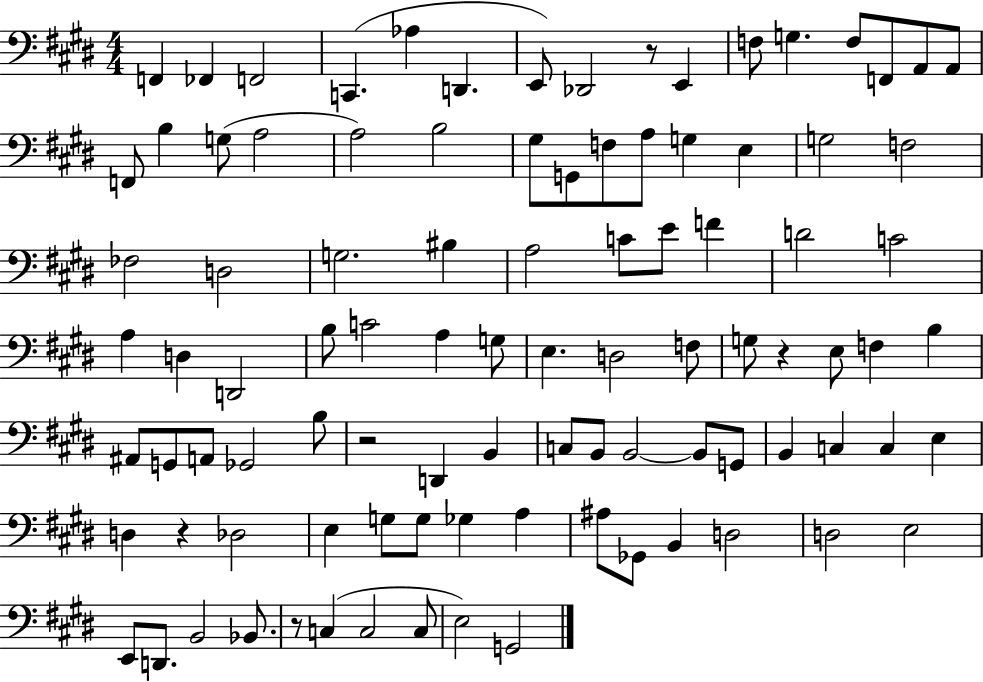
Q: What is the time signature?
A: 4/4